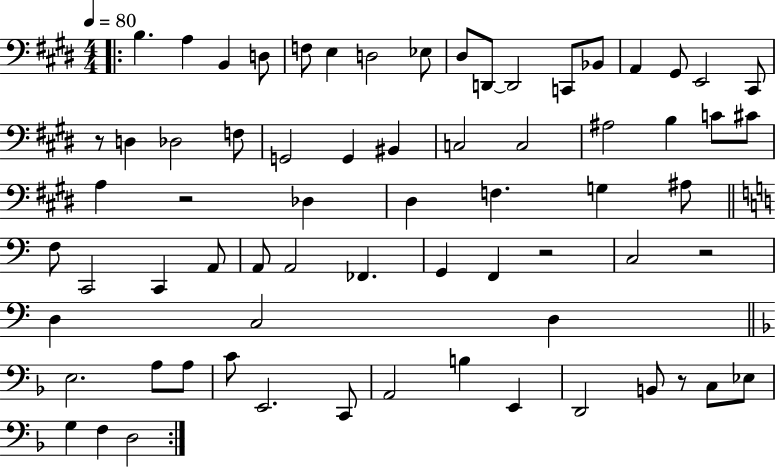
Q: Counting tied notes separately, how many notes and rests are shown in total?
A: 69